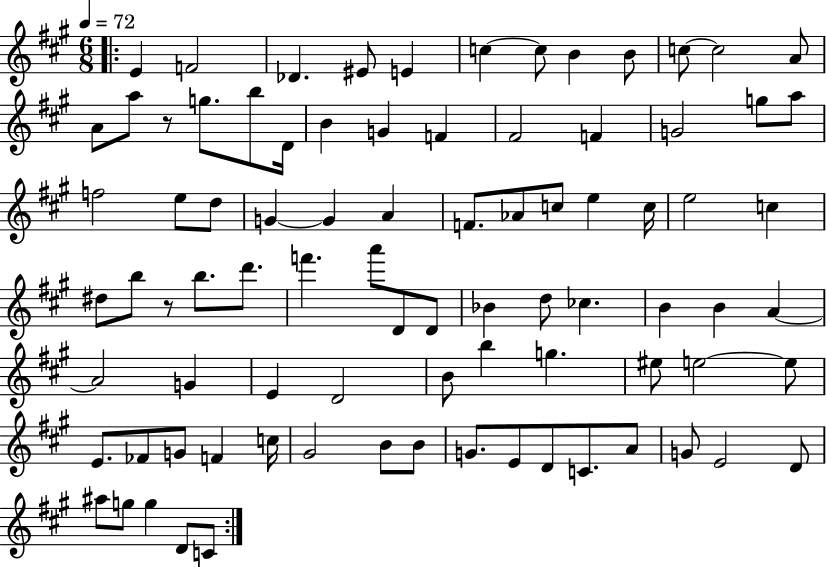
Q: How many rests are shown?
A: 2